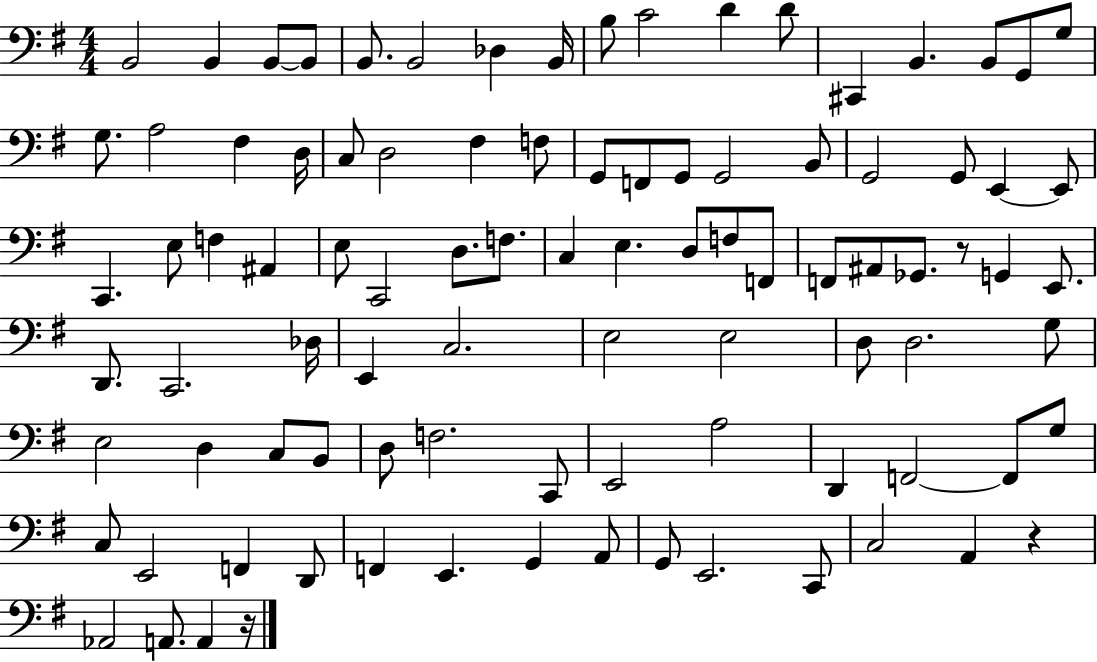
X:1
T:
M:4/4
L:1/8
K:G clef=bass
B,,4 B,,2 B,,- B,, | B,,3/2 B,,4 _D,2 B,,/2 | B, C4 D2 D | ^C,,2 B,,3 B,, G,, G, |
G,3/2 A,4 F,2 D,/2 | C, D,4 F,2 =F, | G,, =F,, G,, G,,4 B,, | G,,4 G,, E,,2- E,, |
C,,3 E, =F,2 ^A,,2 | E, C,,4 D,3/2 =F,3/2 | C,2 E,3 D, =F, =F,, | =F,, ^A,, _G,,3/2 z =G,,2 E,,3/2 |
D,,3/2 C,,6 _D,/2 | E,,2 C,6 | E,4 E,4 | D, D,6 G, |
E,4 D,2 C, B,, | D, =F,6 C,, | E,,4 A,4 | D,,2 =F,,4- =F,, G, |
C, E,,4 =F,,2 D,, | =F,,2 E,,3 G,,2 A,, | G,, E,,6 C,, | C,4 A,,2 z2 |
_A,,4 =A,,3/2 =A,,2 z/2 |]